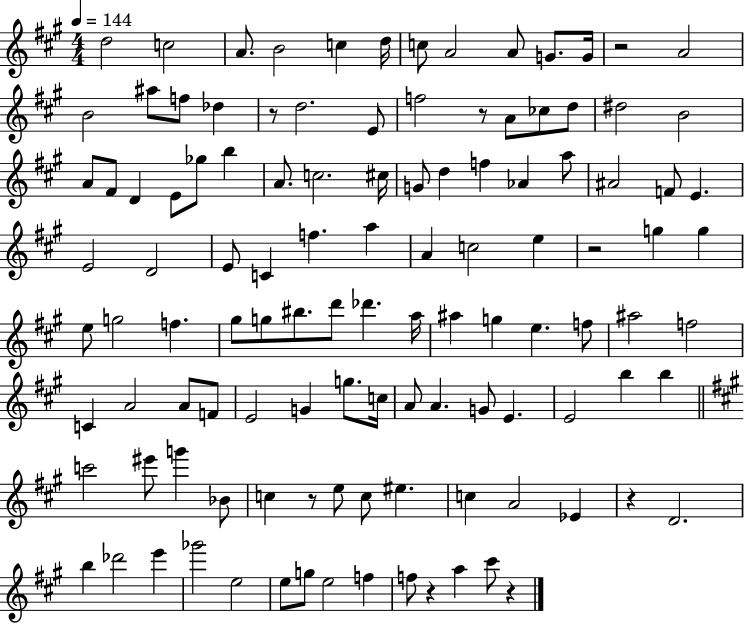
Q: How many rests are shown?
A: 8